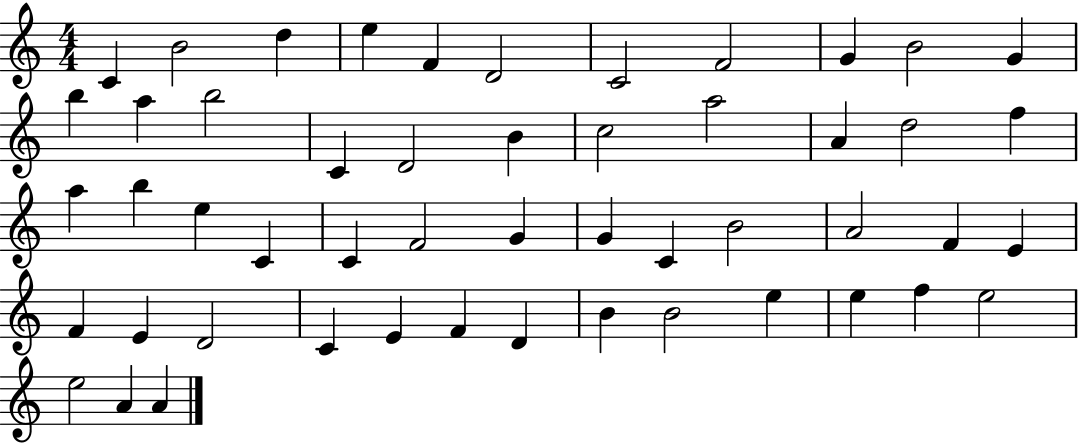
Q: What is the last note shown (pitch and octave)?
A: A4